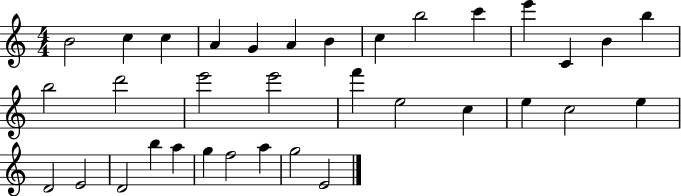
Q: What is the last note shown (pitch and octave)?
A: E4